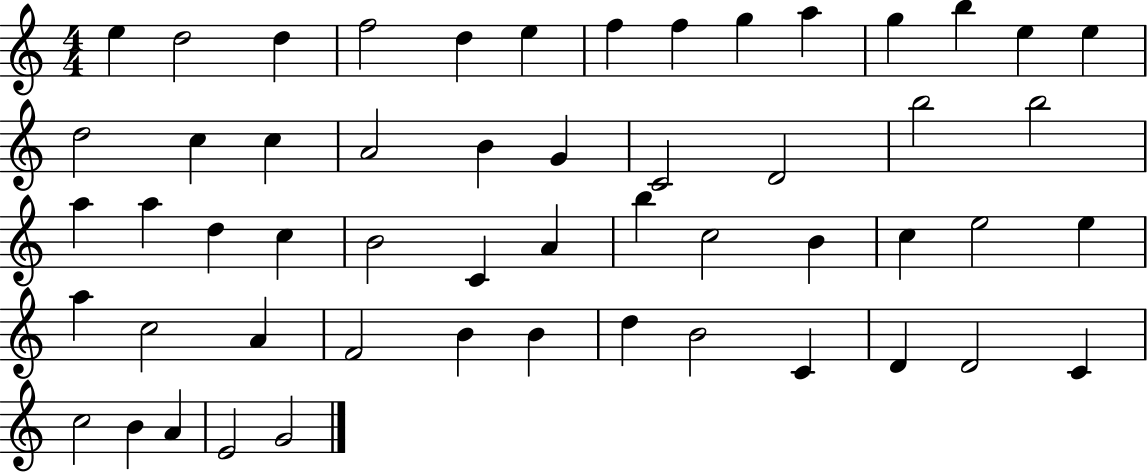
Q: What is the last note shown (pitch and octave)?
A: G4